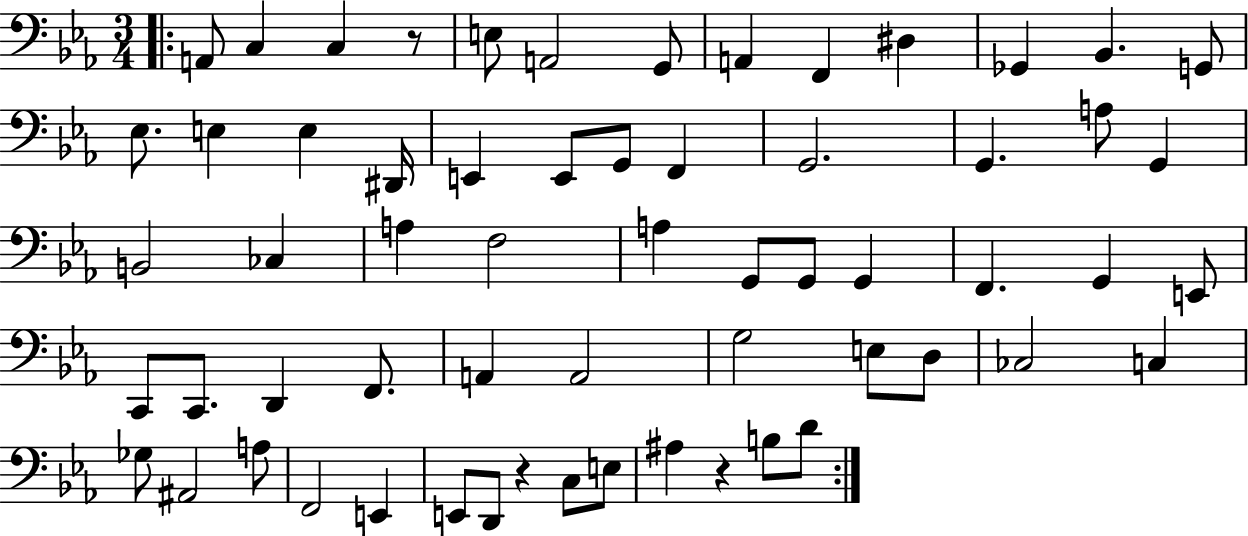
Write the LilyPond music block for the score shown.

{
  \clef bass
  \numericTimeSignature
  \time 3/4
  \key ees \major
  \repeat volta 2 { \bar ".|:" a,8 c4 c4 r8 | e8 a,2 g,8 | a,4 f,4 dis4 | ges,4 bes,4. g,8 | \break ees8. e4 e4 dis,16 | e,4 e,8 g,8 f,4 | g,2. | g,4. a8 g,4 | \break b,2 ces4 | a4 f2 | a4 g,8 g,8 g,4 | f,4. g,4 e,8 | \break c,8 c,8. d,4 f,8. | a,4 a,2 | g2 e8 d8 | ces2 c4 | \break ges8 ais,2 a8 | f,2 e,4 | e,8 d,8 r4 c8 e8 | ais4 r4 b8 d'8 | \break }
}